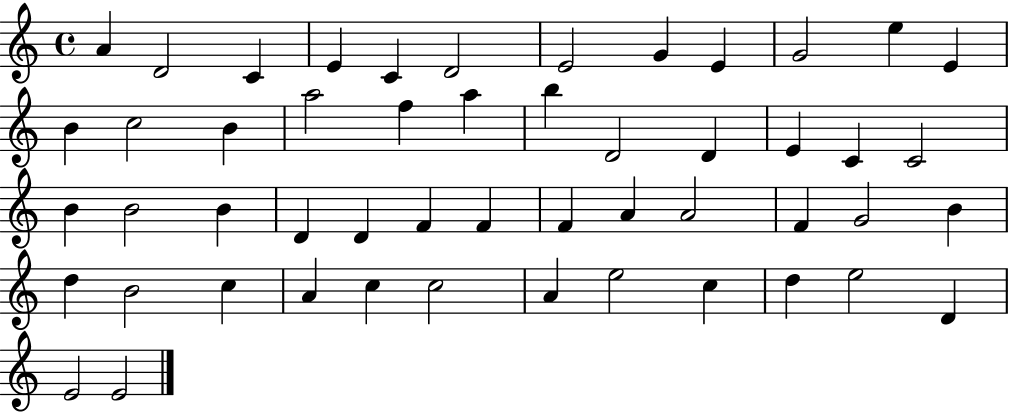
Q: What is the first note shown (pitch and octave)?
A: A4